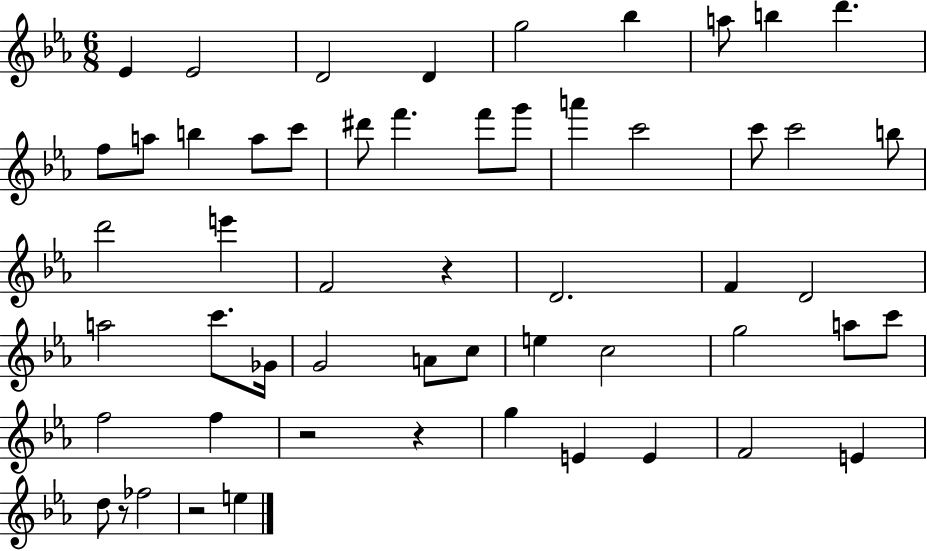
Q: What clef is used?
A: treble